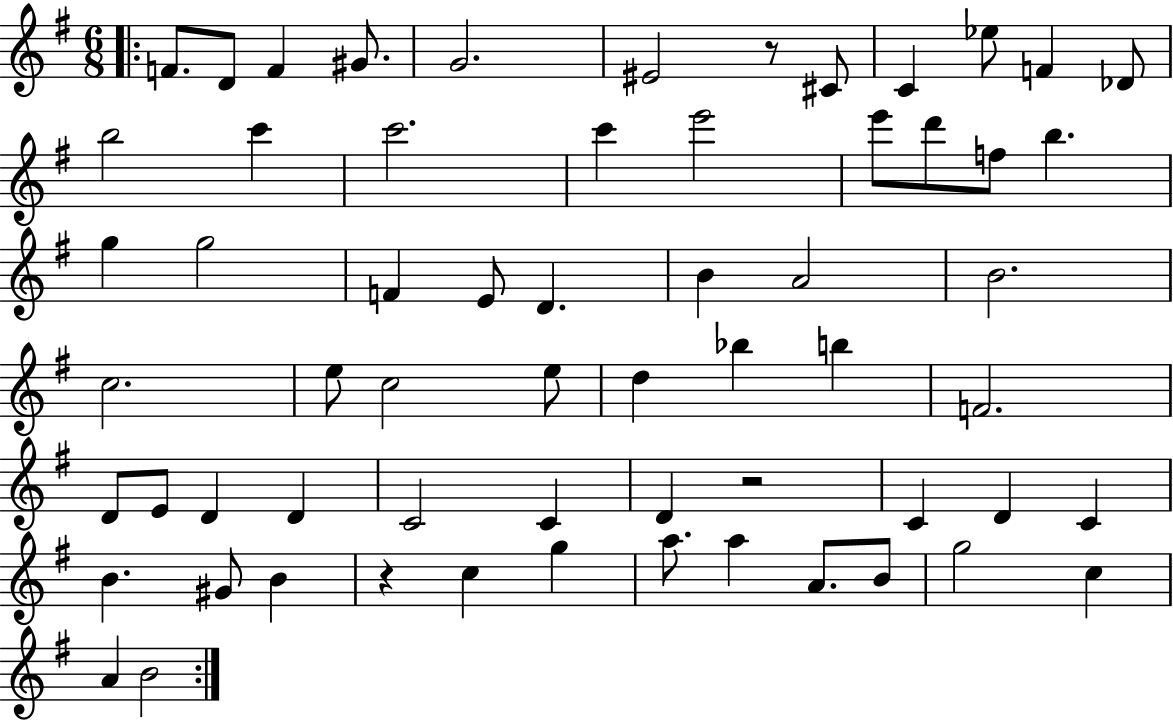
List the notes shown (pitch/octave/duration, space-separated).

F4/e. D4/e F4/q G#4/e. G4/h. E#4/h R/e C#4/e C4/q Eb5/e F4/q Db4/e B5/h C6/q C6/h. C6/q E6/h E6/e D6/e F5/e B5/q. G5/q G5/h F4/q E4/e D4/q. B4/q A4/h B4/h. C5/h. E5/e C5/h E5/e D5/q Bb5/q B5/q F4/h. D4/e E4/e D4/q D4/q C4/h C4/q D4/q R/h C4/q D4/q C4/q B4/q. G#4/e B4/q R/q C5/q G5/q A5/e. A5/q A4/e. B4/e G5/h C5/q A4/q B4/h